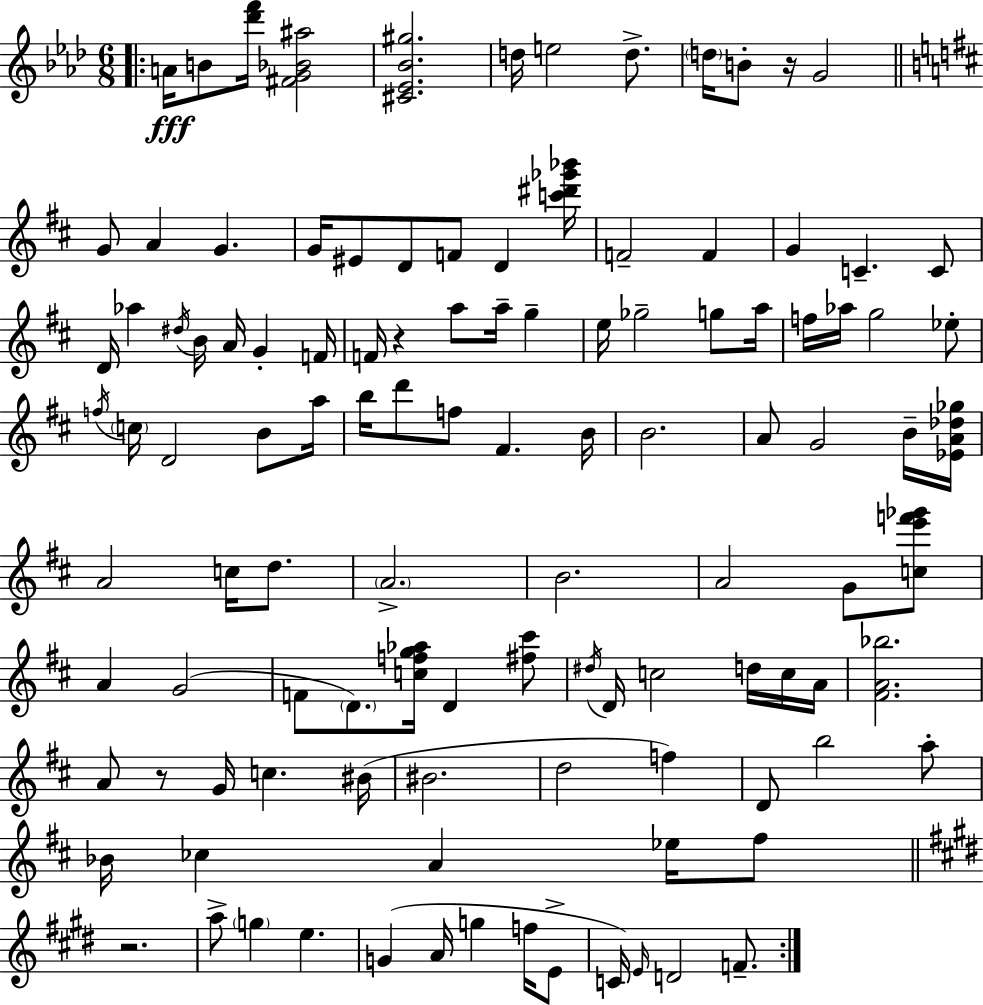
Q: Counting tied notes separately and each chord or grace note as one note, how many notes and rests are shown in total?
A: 112